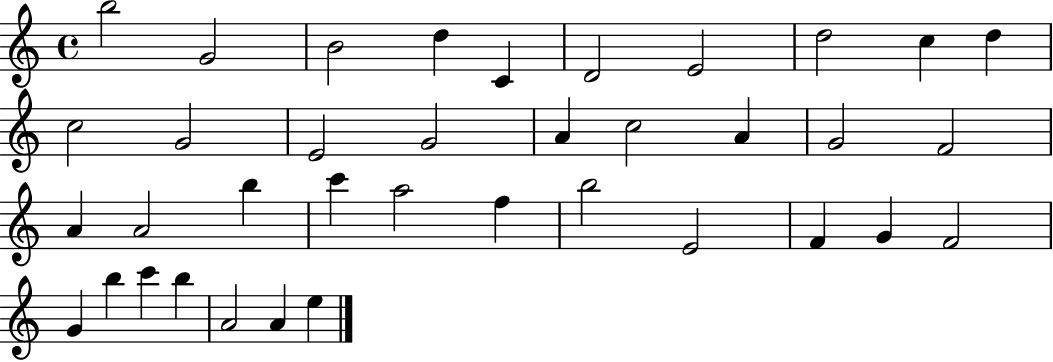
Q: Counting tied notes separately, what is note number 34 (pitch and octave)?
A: B5